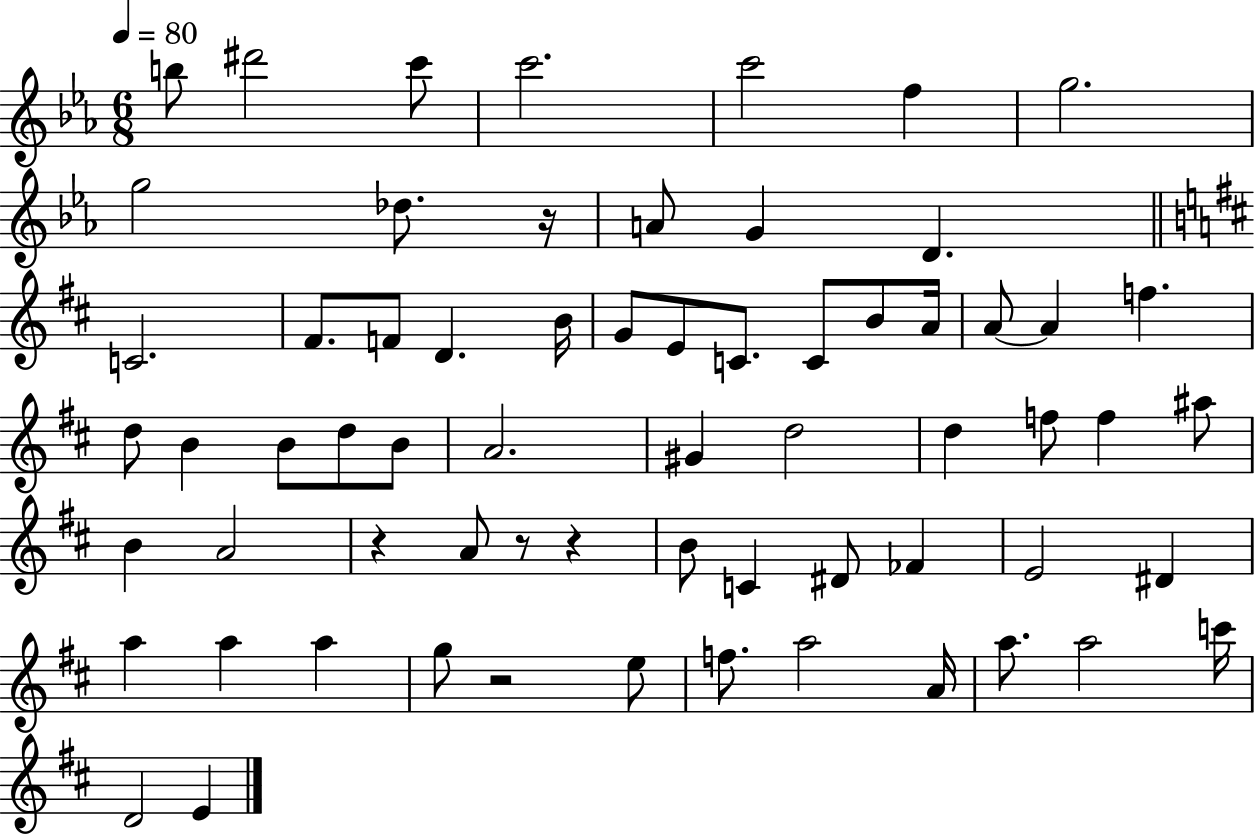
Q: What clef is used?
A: treble